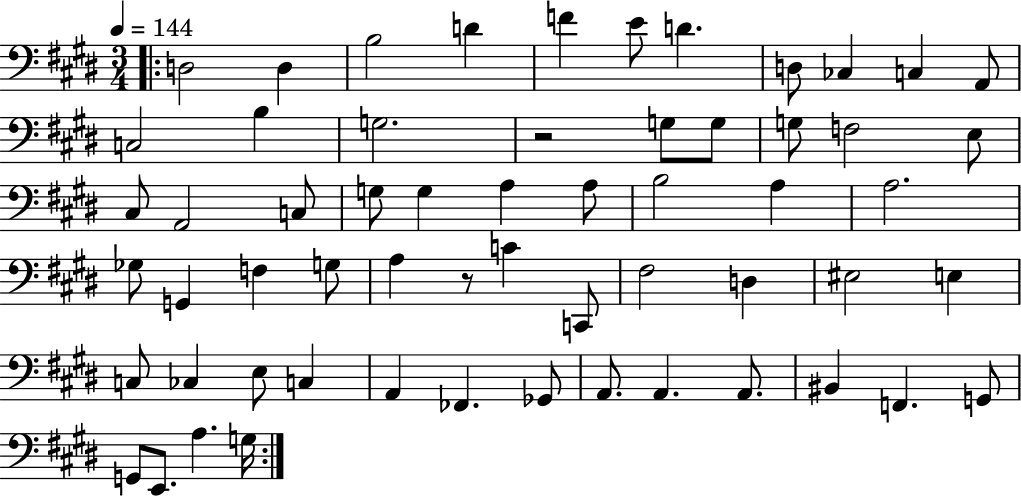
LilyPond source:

{
  \clef bass
  \numericTimeSignature
  \time 3/4
  \key e \major
  \tempo 4 = 144
  \repeat volta 2 { \bar ".|:" d2 d4 | b2 d'4 | f'4 e'8 d'4. | d8 ces4 c4 a,8 | \break c2 b4 | g2. | r2 g8 g8 | g8 f2 e8 | \break cis8 a,2 c8 | g8 g4 a4 a8 | b2 a4 | a2. | \break ges8 g,4 f4 g8 | a4 r8 c'4 c,8 | fis2 d4 | eis2 e4 | \break c8 ces4 e8 c4 | a,4 fes,4. ges,8 | a,8. a,4. a,8. | bis,4 f,4. g,8 | \break g,8 e,8. a4. g16 | }
}